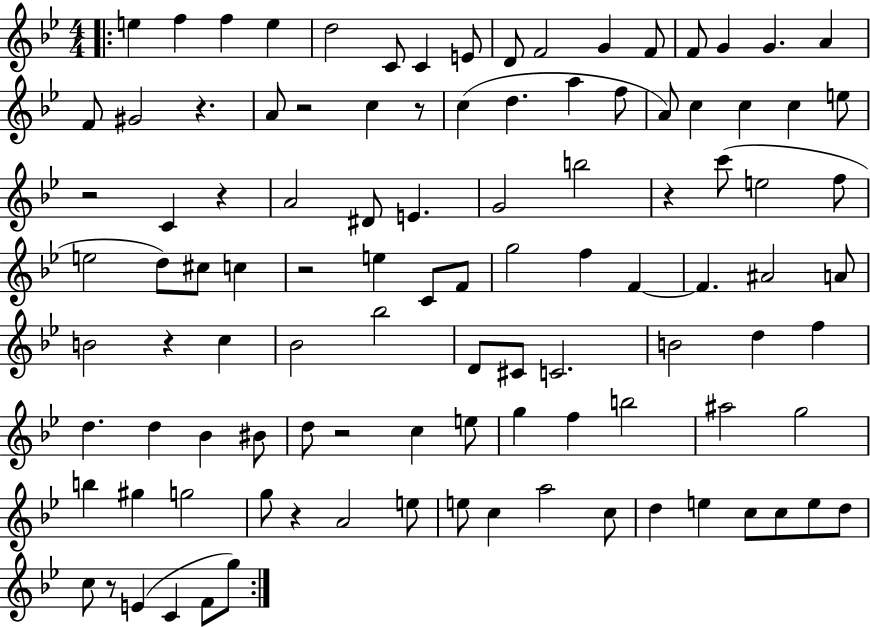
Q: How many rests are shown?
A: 11